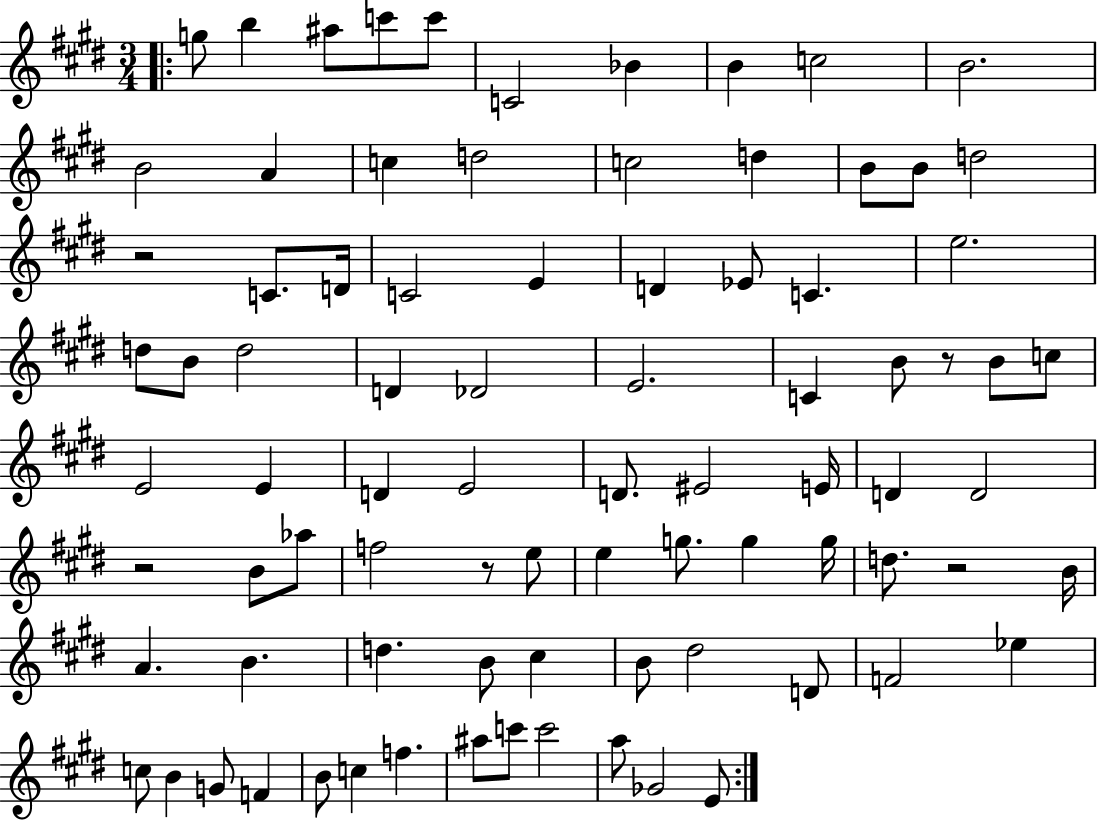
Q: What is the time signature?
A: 3/4